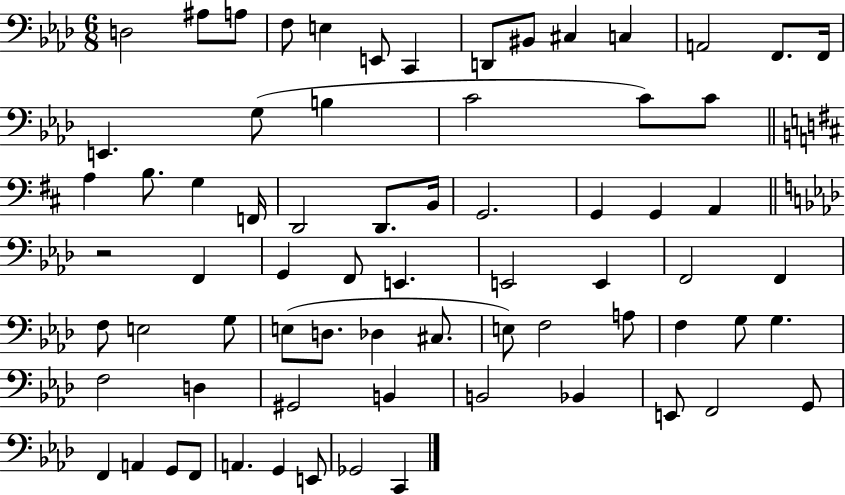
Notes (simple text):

D3/h A#3/e A3/e F3/e E3/q E2/e C2/q D2/e B#2/e C#3/q C3/q A2/h F2/e. F2/s E2/q. G3/e B3/q C4/h C4/e C4/e A3/q B3/e. G3/q F2/s D2/h D2/e. B2/s G2/h. G2/q G2/q A2/q R/h F2/q G2/q F2/e E2/q. E2/h E2/q F2/h F2/q F3/e E3/h G3/e E3/e D3/e. Db3/q C#3/e. E3/e F3/h A3/e F3/q G3/e G3/q. F3/h D3/q G#2/h B2/q B2/h Bb2/q E2/e F2/h G2/e F2/q A2/q G2/e F2/e A2/q. G2/q E2/e Gb2/h C2/q